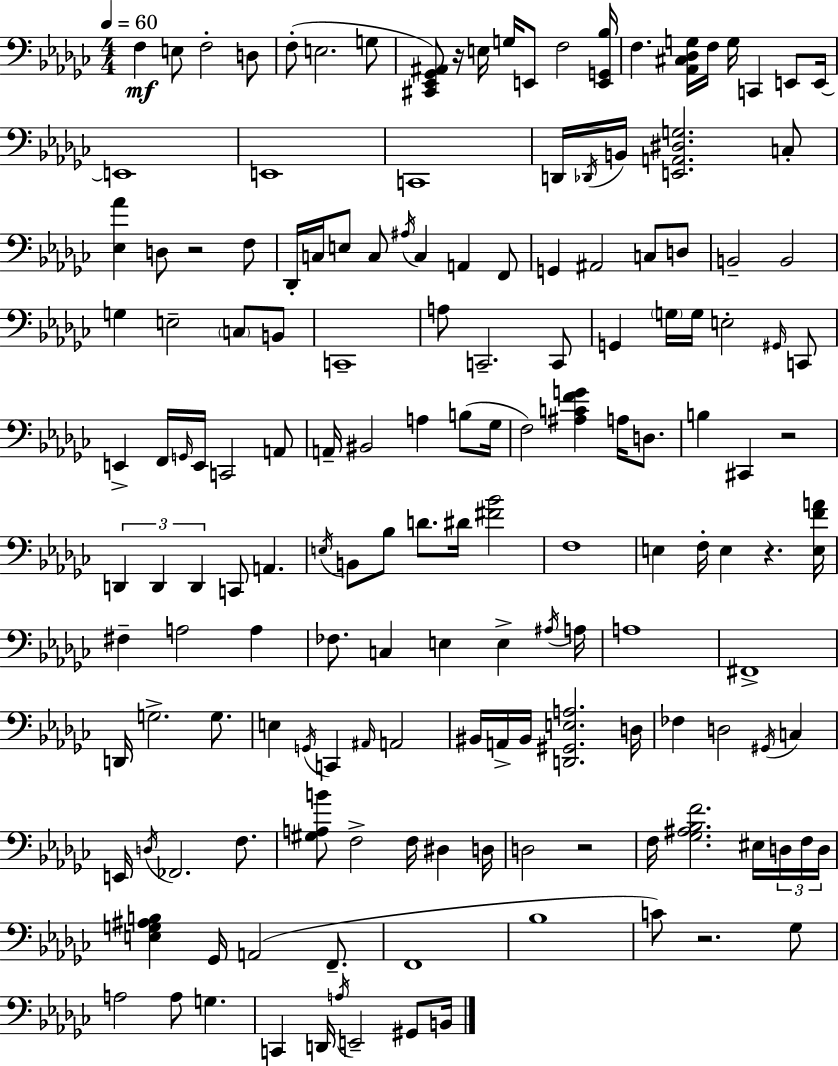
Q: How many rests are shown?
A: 6